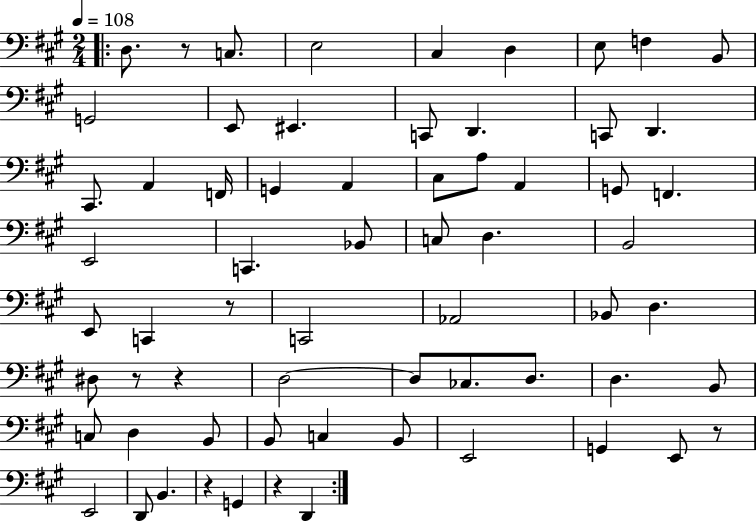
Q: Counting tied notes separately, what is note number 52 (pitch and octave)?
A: G2